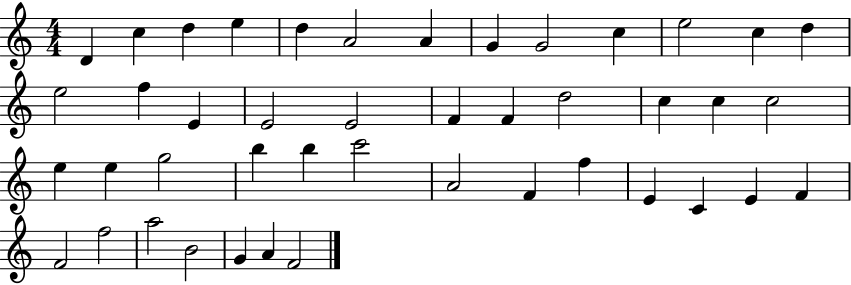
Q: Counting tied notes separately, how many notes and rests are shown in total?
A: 44